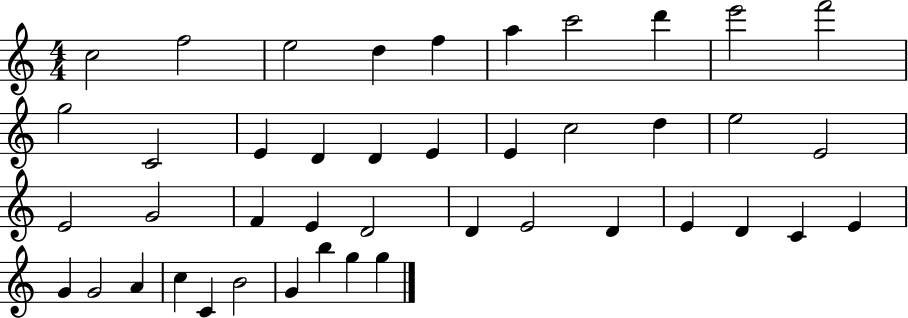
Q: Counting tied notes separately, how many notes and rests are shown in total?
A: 43